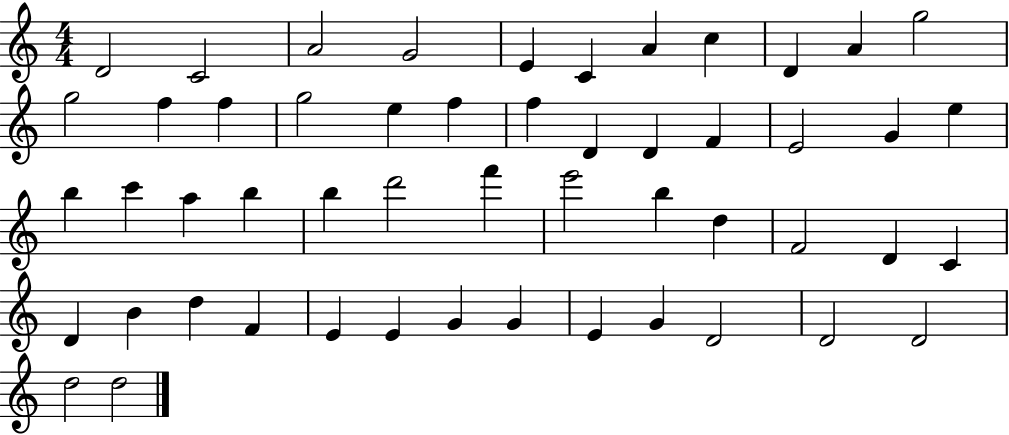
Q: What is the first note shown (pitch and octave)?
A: D4